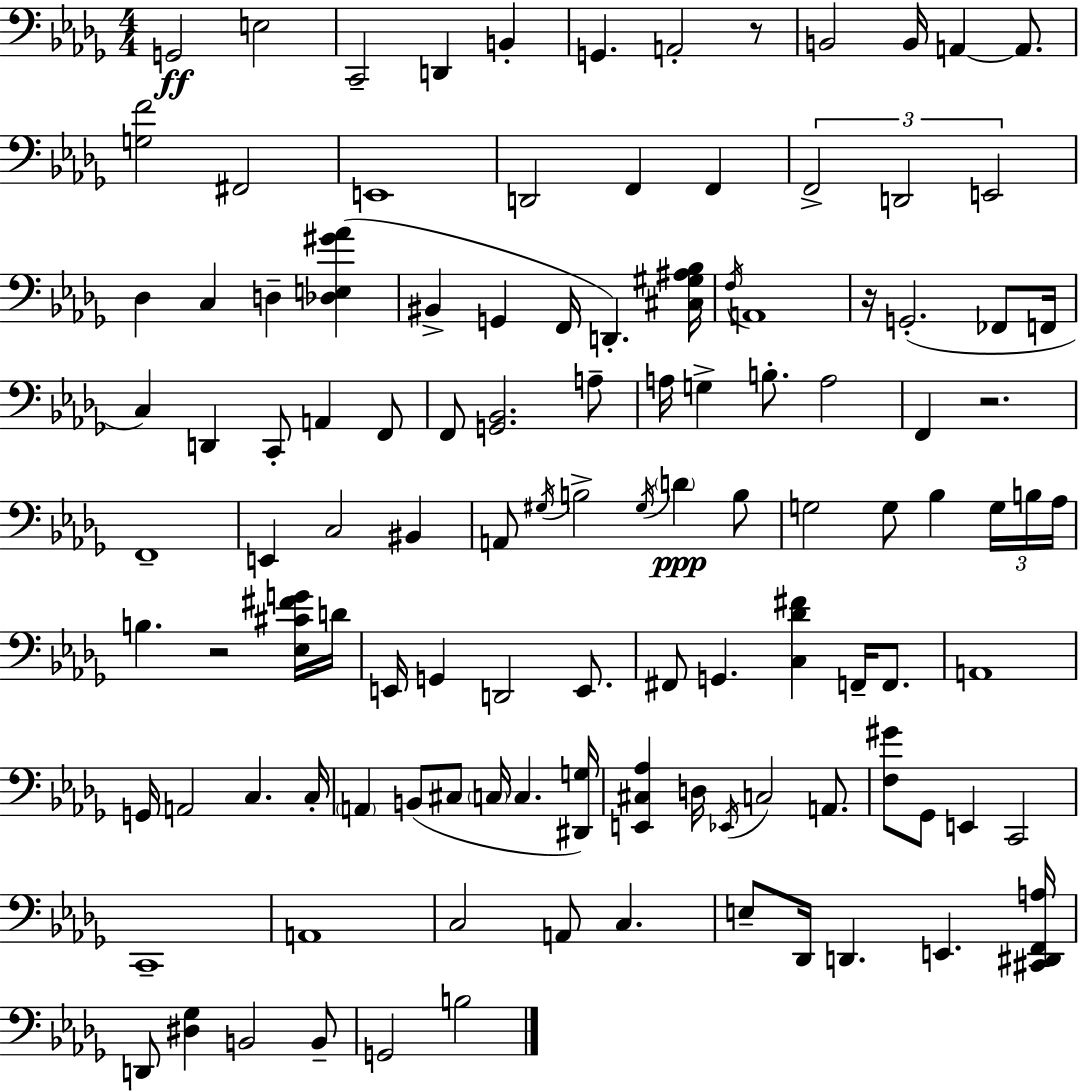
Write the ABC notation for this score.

X:1
T:
M:4/4
L:1/8
K:Bbm clef=bass
!ff!=G,,4 =E,4 | !tenuto!C,,4 =D,,2 .=B,,2 | =G,,3 .=A,,4 z | =B,,4 =B,,/2 =A,,2- =A,,3/2 |
[=G,F]4 ^F,,4 | =E,,8 | =D,,4 F,,2 F,,2 | (3!accent!F,,4 =D,,4 =E,,4 |
D,2 C,2 !tenuto!=D,2 ([_D,=E,^GA]2 | !accent!^B,,2 =G,,2 F,,/2 .=D,,3) [^C,^G,^A,_B,]/2 | {/F,/2} =A,,8 | z/2 (.=G,,6 _F,, =F,,/2 |
C,2) =D,,2 .C,, =A,,2 F,, | F,, [=G,,B,,]6 !tenuto!=A, | =A,/2 !accent!=G,2 .=B,3/2 =A,4 | F,,2 z6 |
!tenuto!F,,8 | =E,,2 C,4 ^B,,2 | =A,, {/^G,/2} !accent!=B,4 {/^G,/2} !ppp!=D2 =B, | =G,4 =G, B,2 (3=G,/2 =B,/2 A,/2 |
=B,3 z4 [E,^C^F=G]/2 =D/2 | =E,,/2 =G,,2 =D,,4 =E,,3/2 | ^F,, =G,,3 [C,D^F]2 !tenuto!=F,,/2 =F,,3/2 | =A,,8 |
=G,,/2 =A,,4 C,3 .C,/2 | =A,,2 (=B,, ^C, =C,/2 =C,3 [^D,,=G,]/2) | [=E,,^C,A,]2 =D,/2 {/_E,,/2} =C,4 =A,,3/2 | [F,^G] _G,, =E,,2 C,,4 |
!tenuto!C,,8 | =A,,8 | C,4 =A,, C,3 | !tenuto!=E, D,,/2 =D,,3 =E,,3 [^C,,^D,,F,,=A,]/2 |
=D,, [^D,G,]2 =B,,4 !tenuto!=B,, | =G,,4 =B,4 |]